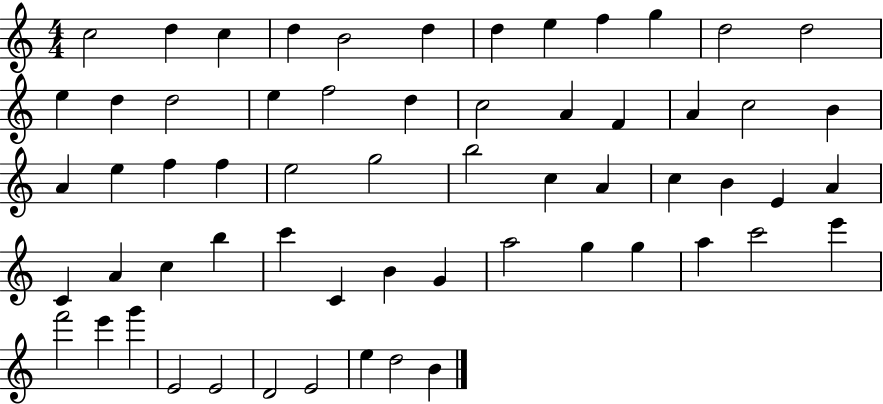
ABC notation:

X:1
T:
M:4/4
L:1/8
K:C
c4 d2 c2 | d2 B4 d2 | d2 e2 f2 g2 | d4 d4 |
e2 d2 d4 | e2 f4 d2 | c4 A2 F2 | A2 c4 B2 |
A2 e2 f2 f2 | e4 g4 | b4 c2 A2 | c2 B2 E2 A2 |
C2 A2 c2 b2 | c'2 C2 B2 G2 | a4 g2 g2 | a2 c'4 e'2 |
f'4 e'2 g'2 | E4 E4 | D4 E4 | e2 d4 B2 |]